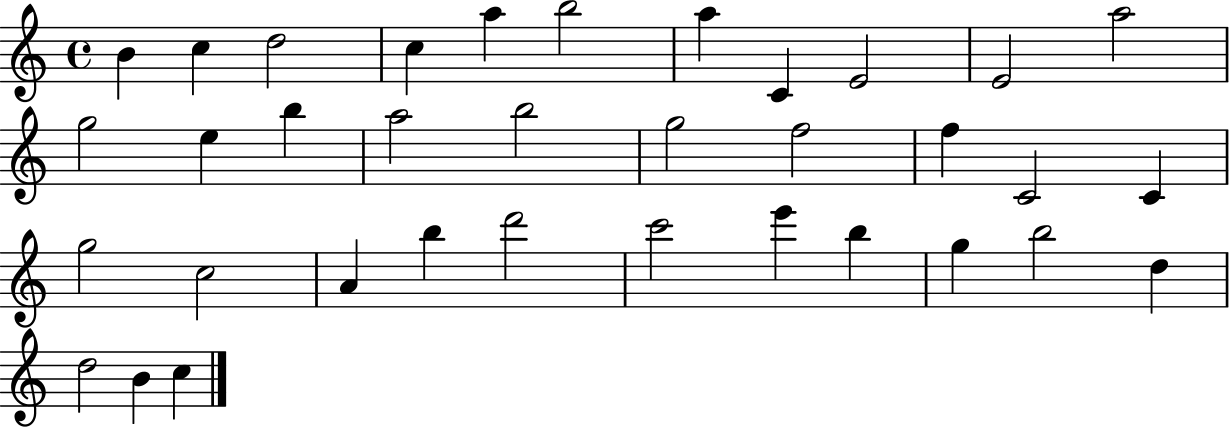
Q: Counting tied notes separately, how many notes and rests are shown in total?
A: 35